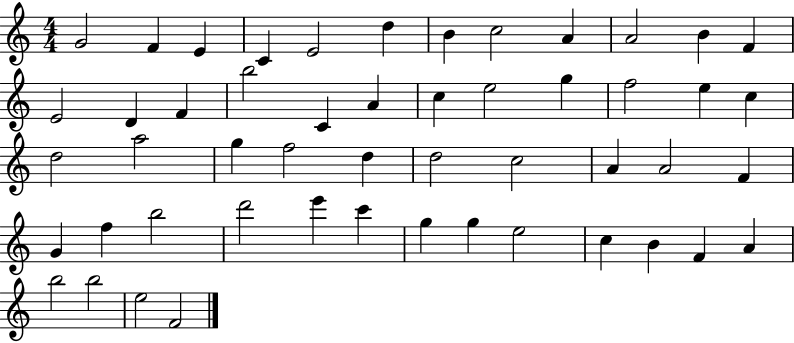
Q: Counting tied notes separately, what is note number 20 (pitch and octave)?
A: E5